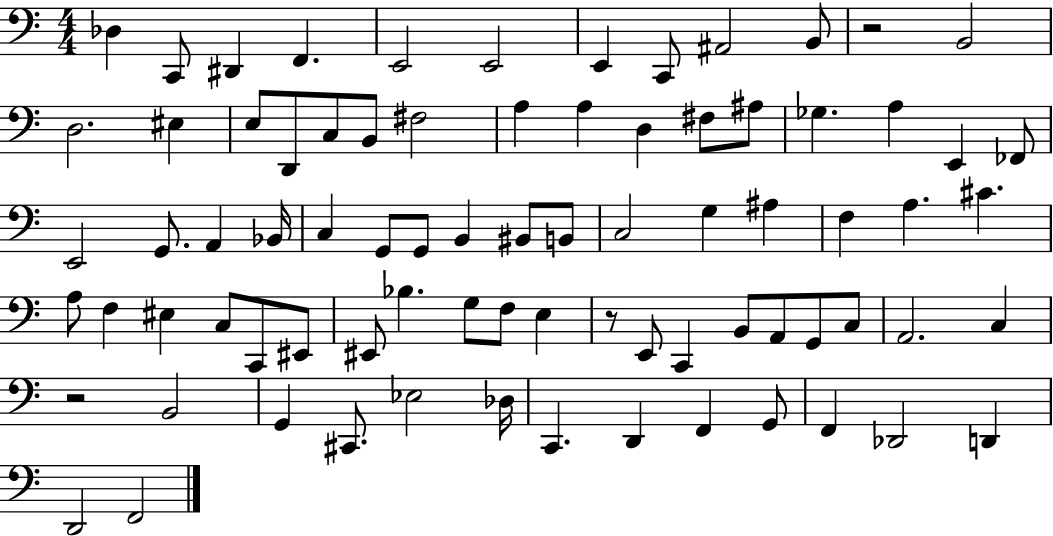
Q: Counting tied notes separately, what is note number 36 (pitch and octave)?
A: B#2